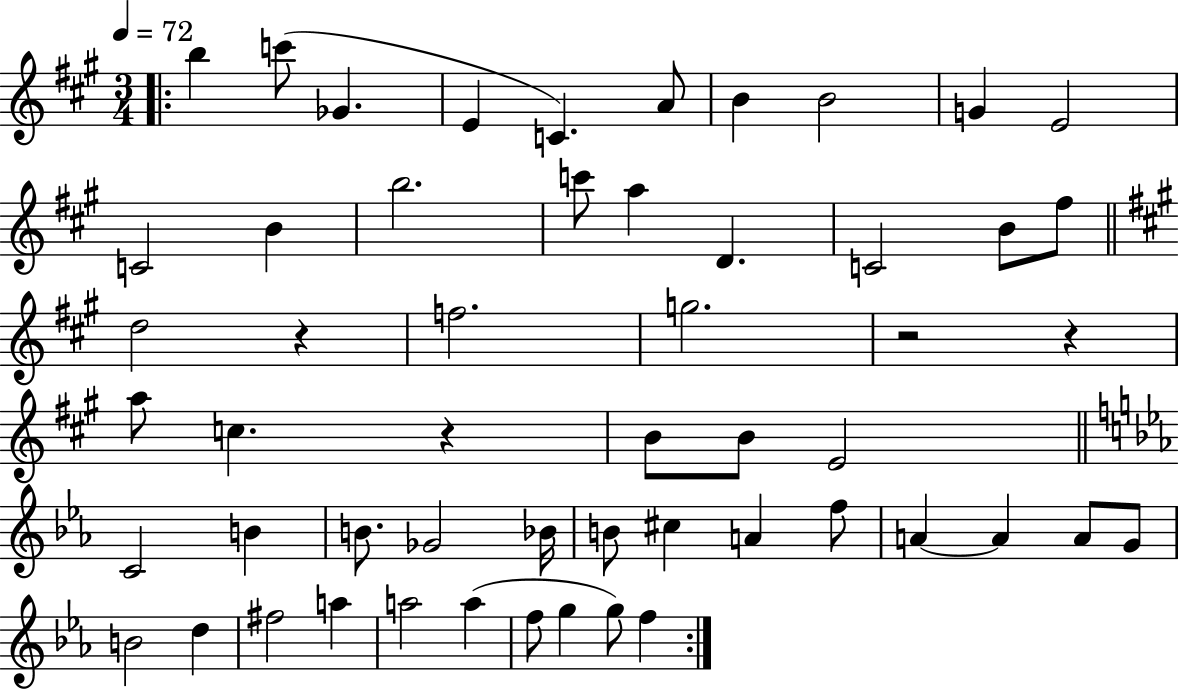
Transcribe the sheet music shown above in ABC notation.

X:1
T:
M:3/4
L:1/8
Q:1/4=72
K:A
|: b2 (=c' _G3 | E2 =C3) A | B2 B4 | =G2 E4 |
=C4 B2 | b6 | =c' a2 D3 | =C4 B f ||
K:A
d4 z2 | =f6 | =g6 | z4 z2 |
a =c3 z2 | B B E4 ||
K:Cm
C4 =B2 | =B3/2 _G4 _B/2 | =B ^c2 =A2 f | =A2- =A2 =A G |
=B4 d2 | ^f4 =a2 | =a4 (=a2 | f g2 g) f2 :|